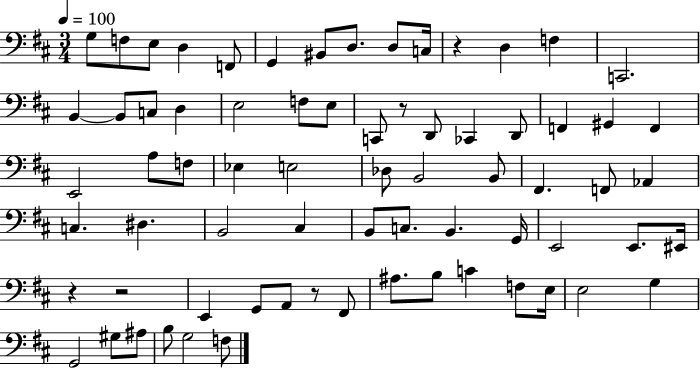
G3/e F3/e E3/e D3/q F2/e G2/q B#2/e D3/e. D3/e C3/s R/q D3/q F3/q C2/h. B2/q B2/e C3/e D3/q E3/h F3/e E3/e C2/e R/e D2/e Cb2/q D2/e F2/q G#2/q F2/q E2/h A3/e F3/e Eb3/q E3/h Db3/e B2/h B2/e F#2/q. F2/e Ab2/q C3/q. D#3/q. B2/h C#3/q B2/e C3/e. B2/q. G2/s E2/h E2/e. E#2/s R/q R/h E2/q G2/e A2/e R/e F#2/e A#3/e. B3/e C4/q F3/e E3/s E3/h G3/q G2/h G#3/e A#3/e B3/e G3/h F3/e